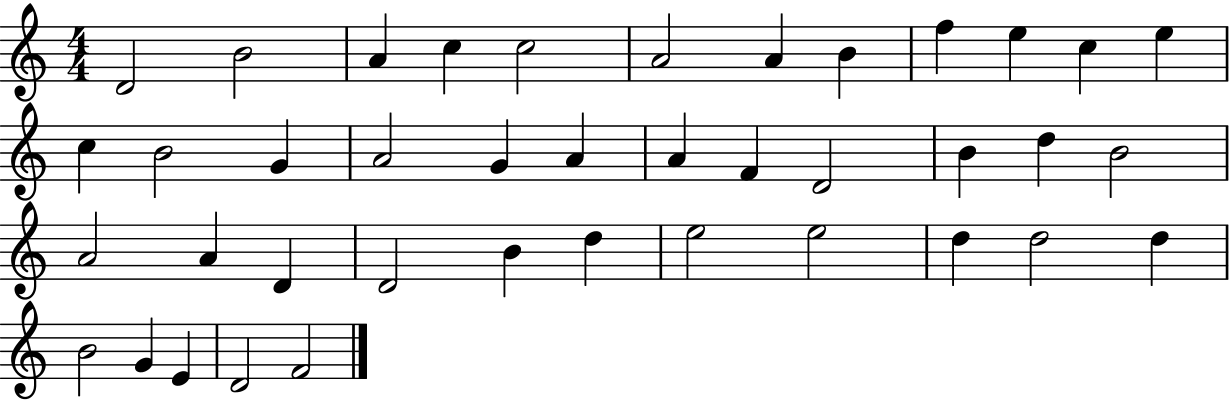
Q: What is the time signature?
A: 4/4